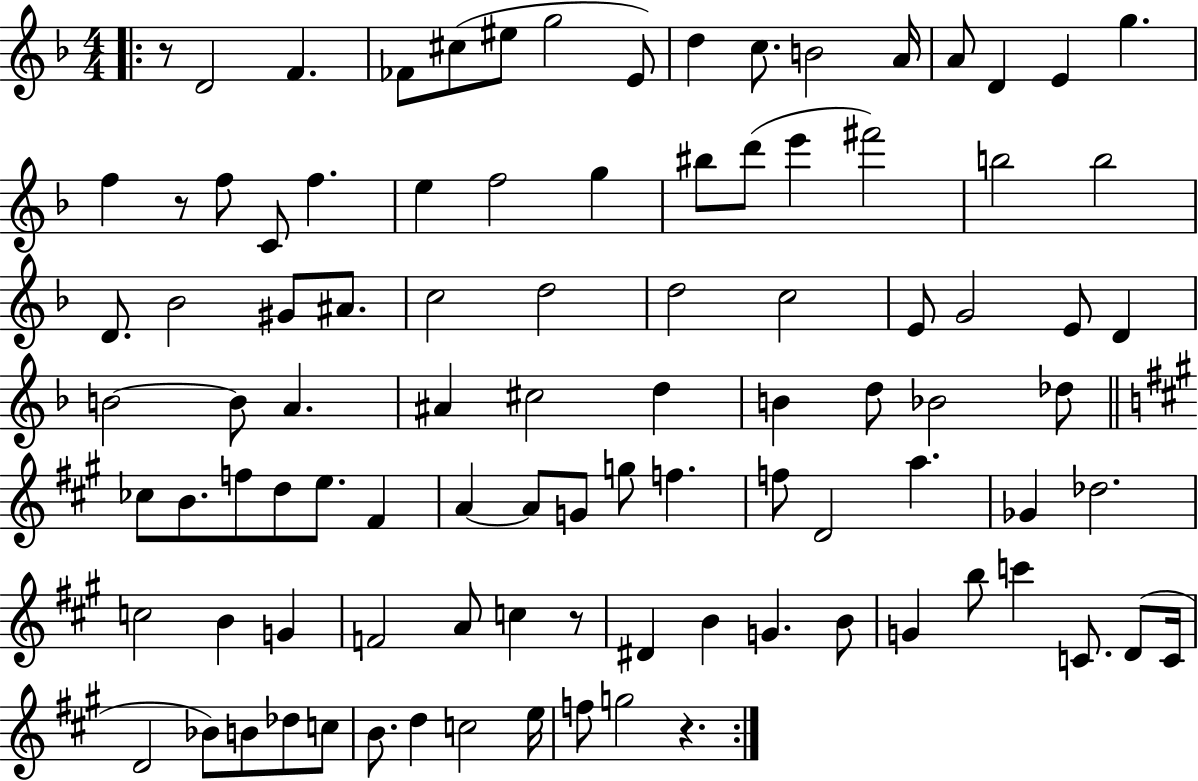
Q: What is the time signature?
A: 4/4